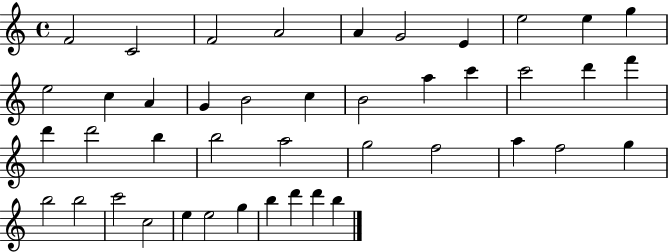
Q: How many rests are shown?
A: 0